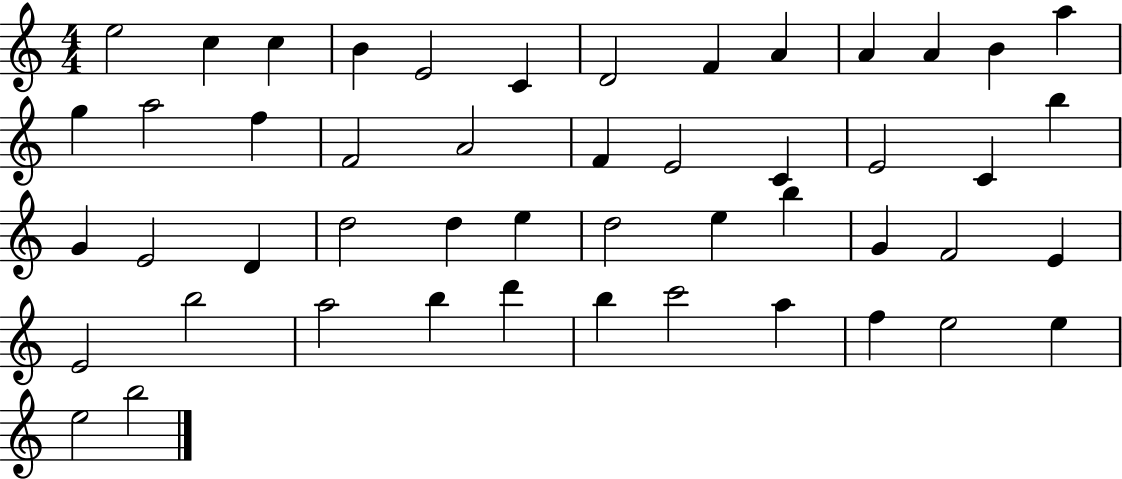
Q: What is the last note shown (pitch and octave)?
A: B5